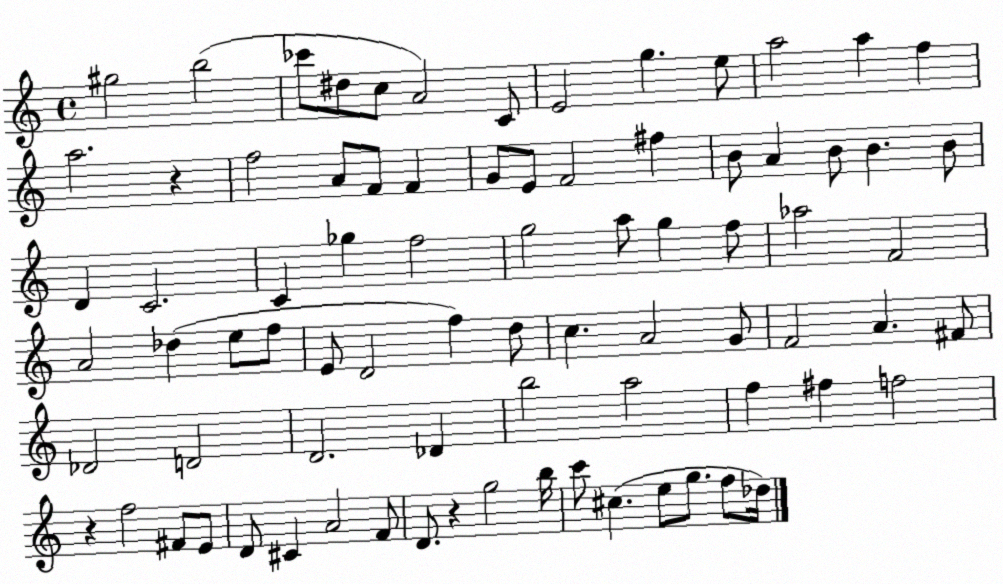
X:1
T:
M:C
L:1/8
K:C
^g4 (b4 | _c' ^d =c A4) =C | E4 g3 e | a4 a2 f2 |
a6 z2 | f4 A F F2 | G E F4 ^f2 | B A2 B B3 B |
D2 C6 | C2 _g2 f4 | g4 a g2 f | _a4 F4 |
A4 (_d2 e f | E D4 f2) d | c3 A4 G | F4 A3 ^F |
_D4 =D4 | D6 _D2 | b4 a4 | f2 ^f2 =f4 |
z2 f4 ^F E | D ^C2 A4 F | D3/2 z2 g4 b/2 | c' (^c3 e g3/2 f _d/2) |]